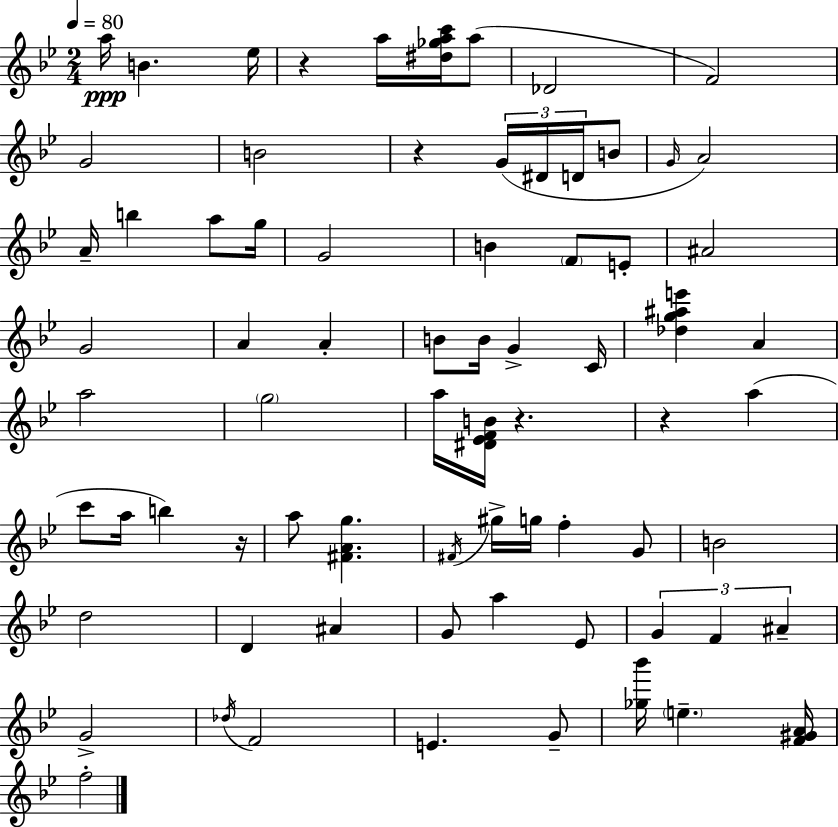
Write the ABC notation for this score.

X:1
T:
M:2/4
L:1/8
Q:1/4=80
K:Gm
!ppp!a/2 =B3 e/2 | z2 a/2 [^d_gac']/2 (a | _D4 | F4) |
G4 | =B4 | z2 (3(G/2 ^D/2 =D/2 =B | {G/2} A4) |
!tenuto!A/2 =b2 a g/2 | G4 | =B2 F .=E | ^A4 |
G4 | A2 .A2 | =B =B/2 !accent!G2 C/2 | [_dg^a=e']2 =A2 |
a4 | g4 | a/2 [^DEF=B]/2 z3 | z2 (a2 |
c' a/2 =b2) z/2 | a [^FAg]3 | {/^F/2} !accent!^g/2 =g/2 .=f2 =G | =B4 |
d4 | D2 ^A2 | G a2 E | (3G2 F2 !tenuto!^A2 |
!accent!G4 | {/_d/2} F4 | =E3 !tenuto!G | [_gb']/2 !tenuto!=e3 [F^GA]/2 |
.f4 |]